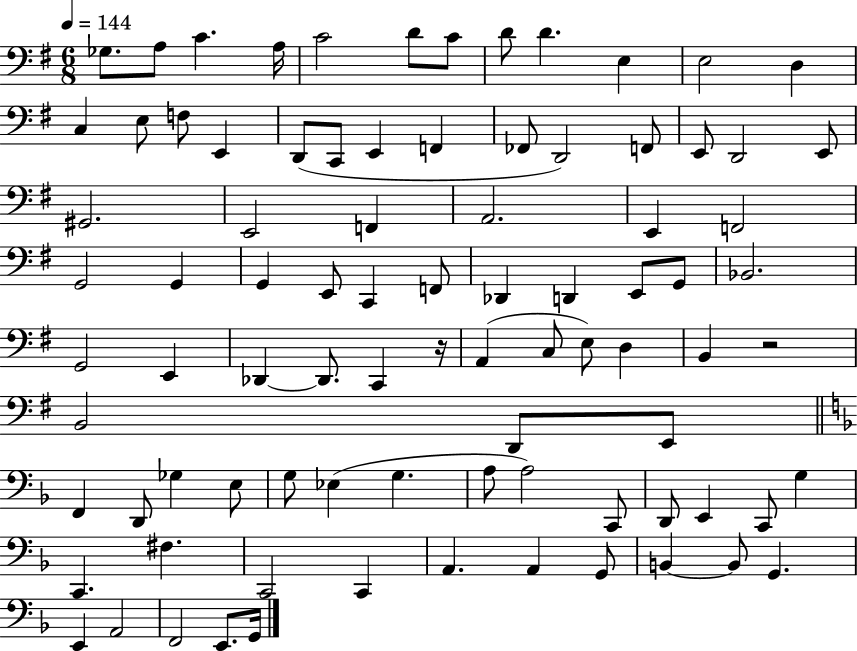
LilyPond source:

{
  \clef bass
  \numericTimeSignature
  \time 6/8
  \key g \major
  \tempo 4 = 144
  ges8. a8 c'4. a16 | c'2 d'8 c'8 | d'8 d'4. e4 | e2 d4 | \break c4 e8 f8 e,4 | d,8( c,8 e,4 f,4 | fes,8 d,2) f,8 | e,8 d,2 e,8 | \break gis,2. | e,2 f,4 | a,2. | e,4 f,2 | \break g,2 g,4 | g,4 e,8 c,4 f,8 | des,4 d,4 e,8 g,8 | bes,2. | \break g,2 e,4 | des,4~ des,8. c,4 r16 | a,4( c8 e8) d4 | b,4 r2 | \break b,2 d,8 e,8 | \bar "||" \break \key d \minor f,4 d,8 ges4 e8 | g8 ees4( g4. | a8 a2) c,8 | d,8 e,4 c,8 g4 | \break c,4. fis4. | c,2 c,4 | a,4. a,4 g,8 | b,4~ b,8 g,4. | \break e,4 a,2 | f,2 e,8. g,16 | \bar "|."
}